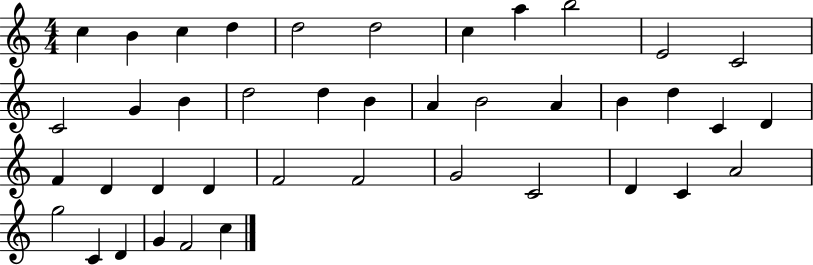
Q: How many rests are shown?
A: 0